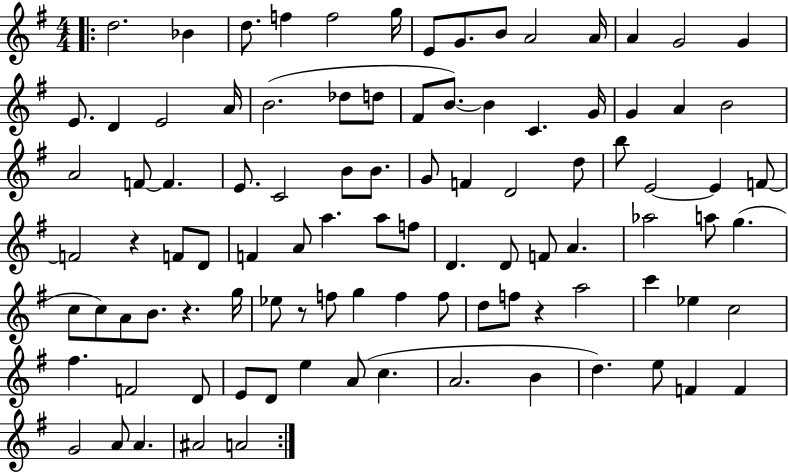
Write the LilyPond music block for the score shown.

{
  \clef treble
  \numericTimeSignature
  \time 4/4
  \key g \major
  \repeat volta 2 { \bar ".|:" d''2. bes'4 | d''8. f''4 f''2 g''16 | e'8 g'8. b'8 a'2 a'16 | a'4 g'2 g'4 | \break e'8. d'4 e'2 a'16 | b'2.( des''8 d''8 | fis'8 b'8.~) b'4 c'4. g'16 | g'4 a'4 b'2 | \break a'2 f'8~ f'4. | e'8. c'2 b'8 b'8. | g'8 f'4 d'2 d''8 | b''8 e'2~ e'4 f'8~ | \break f'2 r4 f'8 d'8 | f'4 a'8 a''4. a''8 f''8 | d'4. d'8 f'8 a'4. | aes''2 a''8 g''4.( | \break c''8 c''8) a'8 b'8. r4. g''16 | ees''8 r8 f''8 g''4 f''4 f''8 | d''8 f''8 r4 a''2 | c'''4 ees''4 c''2 | \break fis''4. f'2 d'8 | e'8 d'8 e''4 a'8( c''4. | a'2. b'4 | d''4.) e''8 f'4 f'4 | \break g'2 a'8 a'4. | ais'2 a'2 | }
}